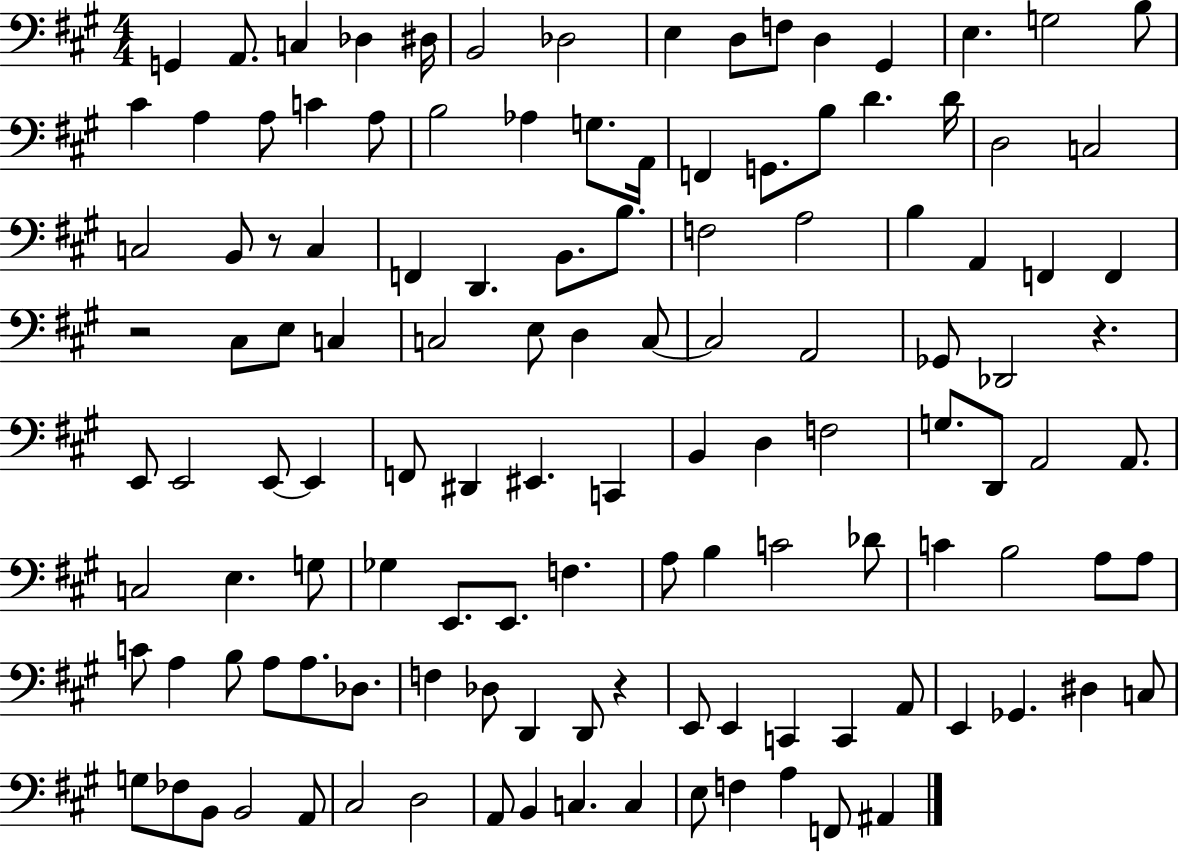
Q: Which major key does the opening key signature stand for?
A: A major